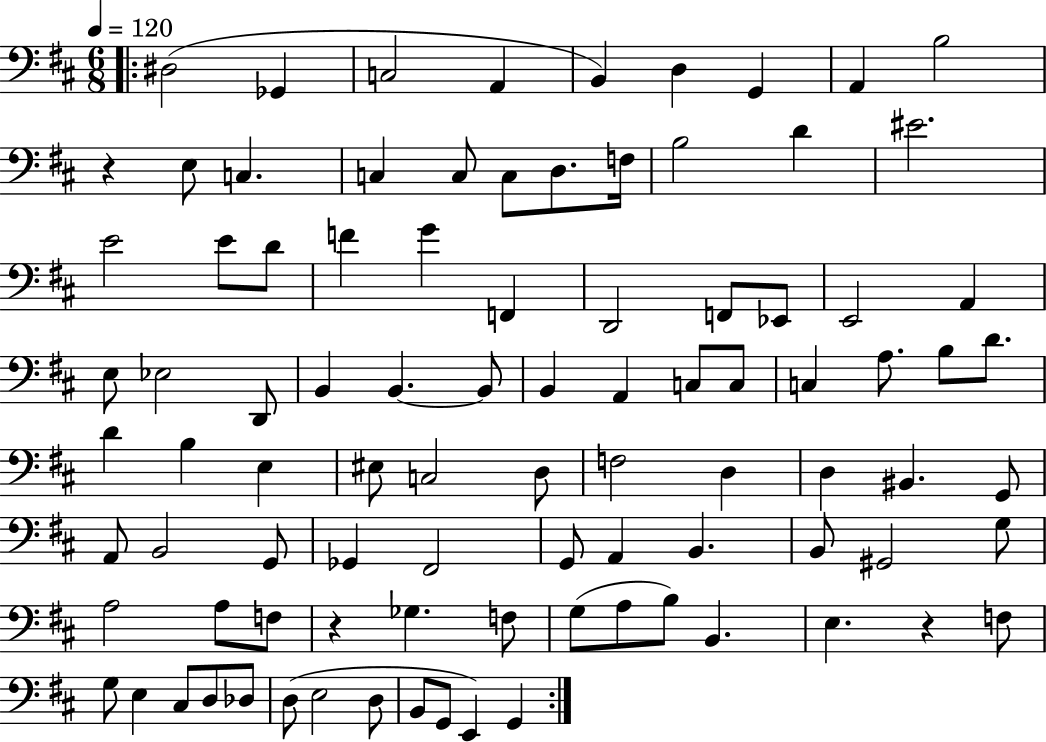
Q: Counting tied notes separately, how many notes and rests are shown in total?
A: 92